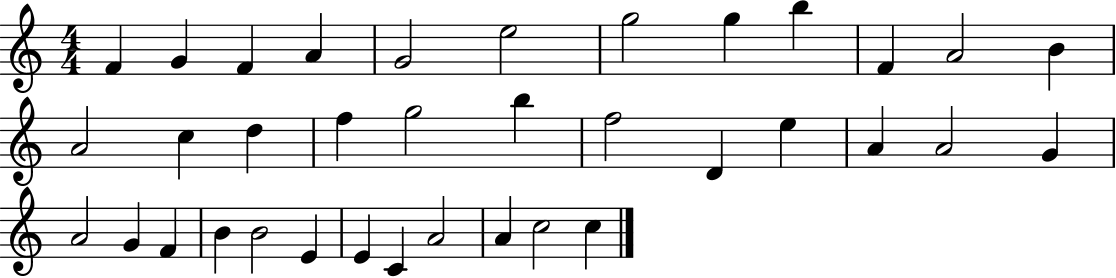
F4/q G4/q F4/q A4/q G4/h E5/h G5/h G5/q B5/q F4/q A4/h B4/q A4/h C5/q D5/q F5/q G5/h B5/q F5/h D4/q E5/q A4/q A4/h G4/q A4/h G4/q F4/q B4/q B4/h E4/q E4/q C4/q A4/h A4/q C5/h C5/q